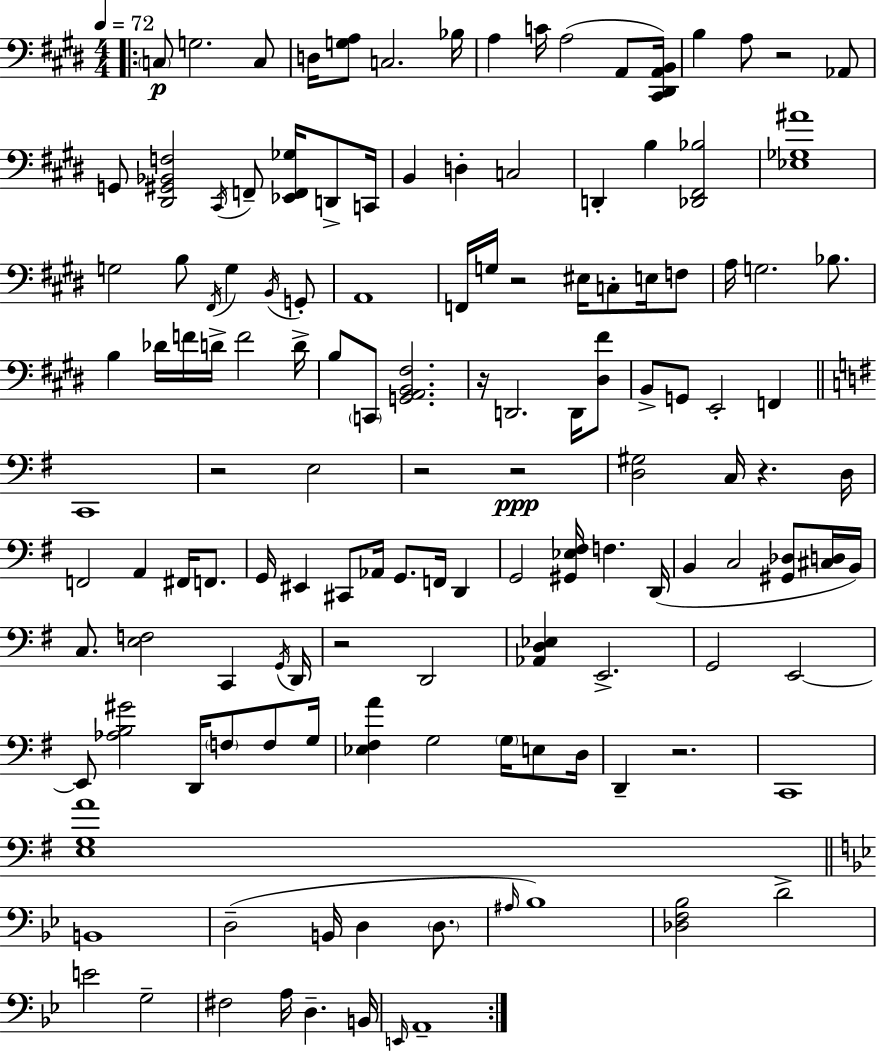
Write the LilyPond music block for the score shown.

{
  \clef bass
  \numericTimeSignature
  \time 4/4
  \key e \major
  \tempo 4 = 72
  \repeat volta 2 { \bar ".|:" \parenthesize c8\p g2. c8 | d16 <g a>8 c2. bes16 | a4 c'16 a2( a,8 <cis, dis, a, b,>16) | b4 a8 r2 aes,8 | \break g,8 <dis, gis, bes, f>2 \acciaccatura { cis,16 } f,8-- <ees, f, ges>16 d,8-> c,16 | b,4 d4-. c2 | d,4-. b4 <des, fis, bes>2 | <ees ges ais'>1 | \break g2 b8 \acciaccatura { fis,16 } g4 \acciaccatura { b,16 } g,8-. | a,1 | f,16 g16 r2 eis16 c8-. e16 f8 | a16 g2. bes8. | \break b4 des'16 f'16 d'16-> f'2 d'16-> | b8 \parenthesize c,8 <g, a, b, fis>2. | r16 d,2. d,16 <dis fis'>8 | b,8-> g,8 e,2-. f,4 | \break \bar "||" \break \key g \major c,1 | r2 e2 | r2 r2\ppp | <d gis>2 c16 r4. d16 | \break f,2 a,4 fis,16 f,8. | g,16 eis,4 cis,8 aes,16 g,8. f,16 d,4 | g,2 <gis, ees fis>16 f4. d,16( | b,4 c2 <gis, des>8 <cis d>16 b,16) | \break c8. <e f>2 c,4 \acciaccatura { g,16 } d,16 | r2 d,2 | <aes, d ees>4 e,2.-> | g,2 e,2~ | \break e,8 <aes b gis'>2 d,16 \parenthesize f8 f8 g16 | <ees fis a'>4 g2 \parenthesize g16 e8 d16 | d,4-- r2. | c,1 | \break <e g a'>1 | \bar "||" \break \key bes \major b,1 | d2--( b,16 d4 \parenthesize d8. | \grace { ais16 } bes1) | <des f bes>2 d'2-> | \break e'2 g2-- | fis2 a16 d4.-- b,16 | \grace { e,16 } a,1-- | }
}